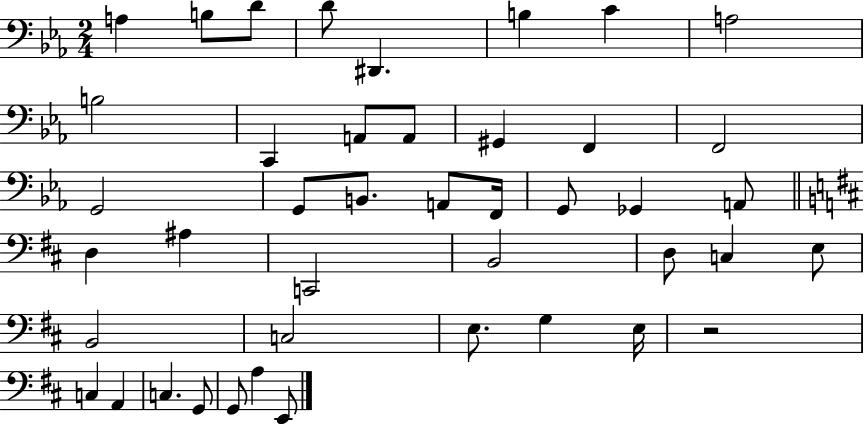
A3/q B3/e D4/e D4/e D#2/q. B3/q C4/q A3/h B3/h C2/q A2/e A2/e G#2/q F2/q F2/h G2/h G2/e B2/e. A2/e F2/s G2/e Gb2/q A2/e D3/q A#3/q C2/h B2/h D3/e C3/q E3/e B2/h C3/h E3/e. G3/q E3/s R/h C3/q A2/q C3/q. G2/e G2/e A3/q E2/e